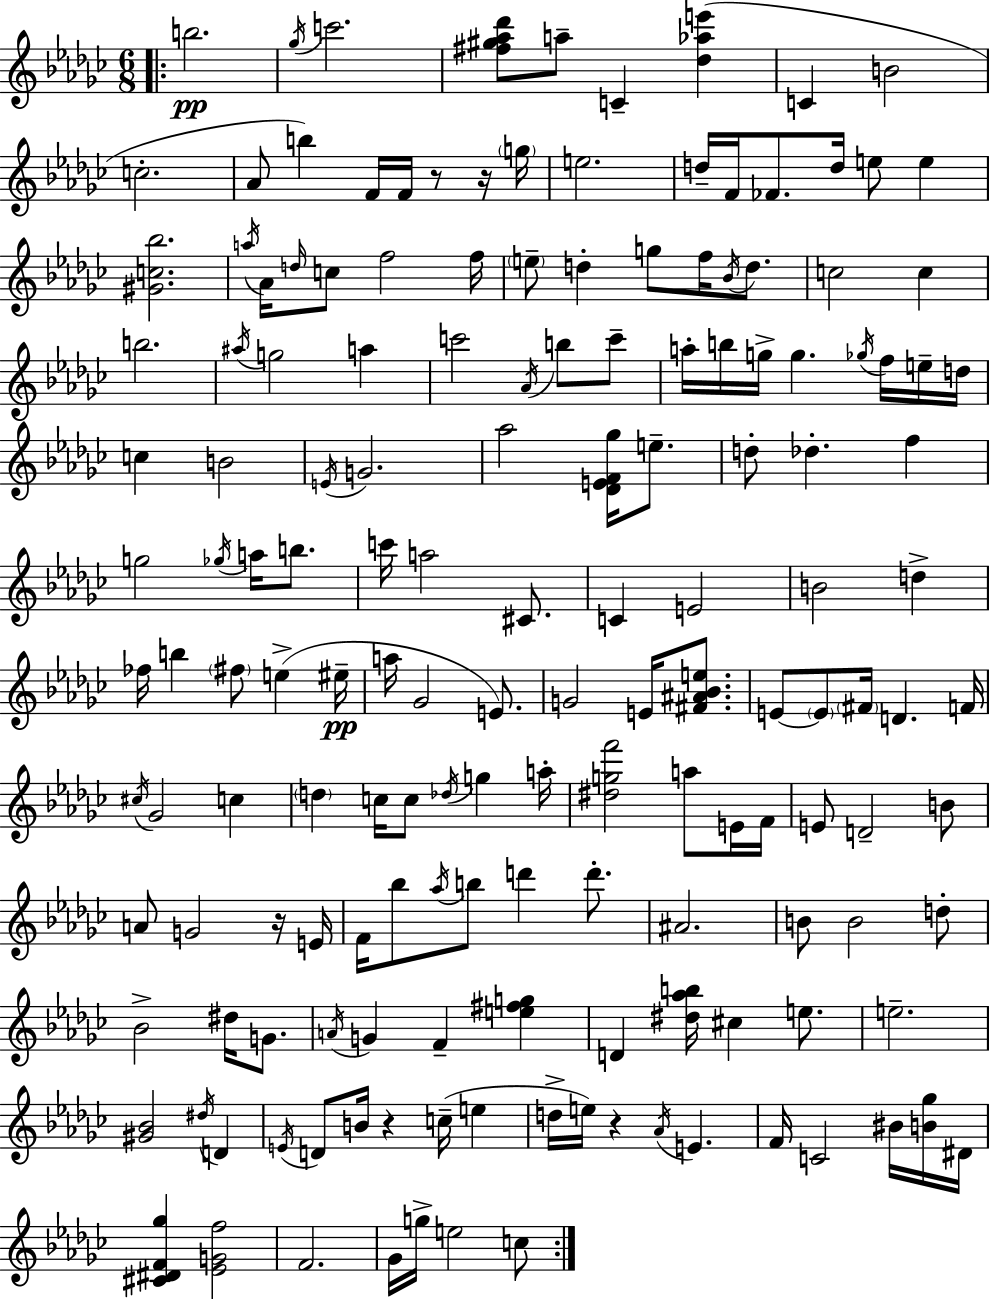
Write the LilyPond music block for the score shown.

{
  \clef treble
  \numericTimeSignature
  \time 6/8
  \key ees \minor
  \repeat volta 2 { \bar ".|:" b''2.\pp | \acciaccatura { ges''16 } c'''2. | <fis'' gis'' aes'' des'''>8 a''8-- c'4-- <des'' aes'' e'''>4( | c'4 b'2 | \break c''2.-. | aes'8 b''4) f'16 f'16 r8 r16 \parenthesize g''16 | e''2. | d''16-- f'16 fes'8. d''16 e''8 e''4 | \break <gis' c'' bes''>2. | \acciaccatura { a''16 } aes'16 \grace { d''16 } c''8 f''2 f''16 | \parenthesize e''8-- d''4-. g''8 f''16 \acciaccatura { bes'16 } d''8. | c''2 c''4 | \break b''2. | \acciaccatura { ais''16 } g''2 a''4 | c'''2 \acciaccatura { aes'16 } b''8 c'''8-- | a''16-. b''16 g''16-> g''4. \acciaccatura { ges''16 } f''16 e''16-- d''16 | \break c''4 b'2 | \acciaccatura { e'16 } g'2. | aes''2 <des' e' f' ges''>16 e''8.-- | d''8-. des''4.-. f''4 | \break g''2 \acciaccatura { ges''16 } a''16 b''8. | c'''16 a''2 cis'8. | c'4 e'2 | b'2 d''4-> | \break fes''16 b''4 \parenthesize fis''8 e''4->( eis''16--\pp | a''16 ges'2 e'8.) | g'2 e'16 <fis' ais' bes' e''>8. | e'8~ \parenthesize e'8 \parenthesize fis'16 d'4. f'16 | \break \acciaccatura { cis''16 } ges'2 c''4 | \parenthesize d''4 c''16 c''8 \acciaccatura { des''16 } g''4 a''16-. | <dis'' g'' f'''>2 a''8 e'16 f'16 | e'8 d'2-- b'8 | \break a'8 g'2 r16 e'16 | f'16 bes''8 \acciaccatura { aes''16 } b''8 d'''4 d'''8.-. | ais'2. | b'8 b'2 d''8-. | \break bes'2-> dis''16 g'8. | \acciaccatura { a'16 } g'4 f'4-- <e'' fis'' g''>4 | d'4 <dis'' aes'' b''>16 cis''4 e''8. | e''2.-- | \break <gis' bes'>2 \acciaccatura { dis''16 } d'4 | \acciaccatura { e'16 } d'8 b'16 r4 c''16--( e''4 | d''16-> e''16) r4 \acciaccatura { aes'16 } e'4. | f'16 c'2 bis'16 <b' ges''>16 dis'16 | \break <cis' dis' f' ges''>4 <ees' g' f''>2 | f'2. | ges'16 g''16-> e''2 c''8 | }
}